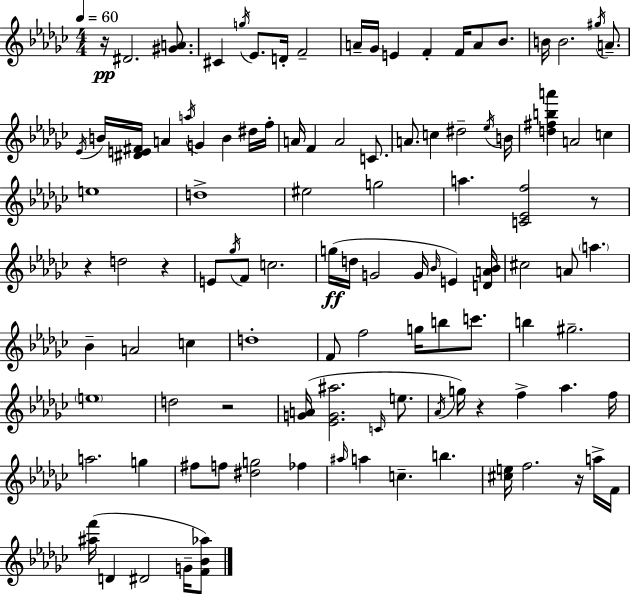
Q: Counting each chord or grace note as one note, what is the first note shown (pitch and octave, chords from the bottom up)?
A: D#4